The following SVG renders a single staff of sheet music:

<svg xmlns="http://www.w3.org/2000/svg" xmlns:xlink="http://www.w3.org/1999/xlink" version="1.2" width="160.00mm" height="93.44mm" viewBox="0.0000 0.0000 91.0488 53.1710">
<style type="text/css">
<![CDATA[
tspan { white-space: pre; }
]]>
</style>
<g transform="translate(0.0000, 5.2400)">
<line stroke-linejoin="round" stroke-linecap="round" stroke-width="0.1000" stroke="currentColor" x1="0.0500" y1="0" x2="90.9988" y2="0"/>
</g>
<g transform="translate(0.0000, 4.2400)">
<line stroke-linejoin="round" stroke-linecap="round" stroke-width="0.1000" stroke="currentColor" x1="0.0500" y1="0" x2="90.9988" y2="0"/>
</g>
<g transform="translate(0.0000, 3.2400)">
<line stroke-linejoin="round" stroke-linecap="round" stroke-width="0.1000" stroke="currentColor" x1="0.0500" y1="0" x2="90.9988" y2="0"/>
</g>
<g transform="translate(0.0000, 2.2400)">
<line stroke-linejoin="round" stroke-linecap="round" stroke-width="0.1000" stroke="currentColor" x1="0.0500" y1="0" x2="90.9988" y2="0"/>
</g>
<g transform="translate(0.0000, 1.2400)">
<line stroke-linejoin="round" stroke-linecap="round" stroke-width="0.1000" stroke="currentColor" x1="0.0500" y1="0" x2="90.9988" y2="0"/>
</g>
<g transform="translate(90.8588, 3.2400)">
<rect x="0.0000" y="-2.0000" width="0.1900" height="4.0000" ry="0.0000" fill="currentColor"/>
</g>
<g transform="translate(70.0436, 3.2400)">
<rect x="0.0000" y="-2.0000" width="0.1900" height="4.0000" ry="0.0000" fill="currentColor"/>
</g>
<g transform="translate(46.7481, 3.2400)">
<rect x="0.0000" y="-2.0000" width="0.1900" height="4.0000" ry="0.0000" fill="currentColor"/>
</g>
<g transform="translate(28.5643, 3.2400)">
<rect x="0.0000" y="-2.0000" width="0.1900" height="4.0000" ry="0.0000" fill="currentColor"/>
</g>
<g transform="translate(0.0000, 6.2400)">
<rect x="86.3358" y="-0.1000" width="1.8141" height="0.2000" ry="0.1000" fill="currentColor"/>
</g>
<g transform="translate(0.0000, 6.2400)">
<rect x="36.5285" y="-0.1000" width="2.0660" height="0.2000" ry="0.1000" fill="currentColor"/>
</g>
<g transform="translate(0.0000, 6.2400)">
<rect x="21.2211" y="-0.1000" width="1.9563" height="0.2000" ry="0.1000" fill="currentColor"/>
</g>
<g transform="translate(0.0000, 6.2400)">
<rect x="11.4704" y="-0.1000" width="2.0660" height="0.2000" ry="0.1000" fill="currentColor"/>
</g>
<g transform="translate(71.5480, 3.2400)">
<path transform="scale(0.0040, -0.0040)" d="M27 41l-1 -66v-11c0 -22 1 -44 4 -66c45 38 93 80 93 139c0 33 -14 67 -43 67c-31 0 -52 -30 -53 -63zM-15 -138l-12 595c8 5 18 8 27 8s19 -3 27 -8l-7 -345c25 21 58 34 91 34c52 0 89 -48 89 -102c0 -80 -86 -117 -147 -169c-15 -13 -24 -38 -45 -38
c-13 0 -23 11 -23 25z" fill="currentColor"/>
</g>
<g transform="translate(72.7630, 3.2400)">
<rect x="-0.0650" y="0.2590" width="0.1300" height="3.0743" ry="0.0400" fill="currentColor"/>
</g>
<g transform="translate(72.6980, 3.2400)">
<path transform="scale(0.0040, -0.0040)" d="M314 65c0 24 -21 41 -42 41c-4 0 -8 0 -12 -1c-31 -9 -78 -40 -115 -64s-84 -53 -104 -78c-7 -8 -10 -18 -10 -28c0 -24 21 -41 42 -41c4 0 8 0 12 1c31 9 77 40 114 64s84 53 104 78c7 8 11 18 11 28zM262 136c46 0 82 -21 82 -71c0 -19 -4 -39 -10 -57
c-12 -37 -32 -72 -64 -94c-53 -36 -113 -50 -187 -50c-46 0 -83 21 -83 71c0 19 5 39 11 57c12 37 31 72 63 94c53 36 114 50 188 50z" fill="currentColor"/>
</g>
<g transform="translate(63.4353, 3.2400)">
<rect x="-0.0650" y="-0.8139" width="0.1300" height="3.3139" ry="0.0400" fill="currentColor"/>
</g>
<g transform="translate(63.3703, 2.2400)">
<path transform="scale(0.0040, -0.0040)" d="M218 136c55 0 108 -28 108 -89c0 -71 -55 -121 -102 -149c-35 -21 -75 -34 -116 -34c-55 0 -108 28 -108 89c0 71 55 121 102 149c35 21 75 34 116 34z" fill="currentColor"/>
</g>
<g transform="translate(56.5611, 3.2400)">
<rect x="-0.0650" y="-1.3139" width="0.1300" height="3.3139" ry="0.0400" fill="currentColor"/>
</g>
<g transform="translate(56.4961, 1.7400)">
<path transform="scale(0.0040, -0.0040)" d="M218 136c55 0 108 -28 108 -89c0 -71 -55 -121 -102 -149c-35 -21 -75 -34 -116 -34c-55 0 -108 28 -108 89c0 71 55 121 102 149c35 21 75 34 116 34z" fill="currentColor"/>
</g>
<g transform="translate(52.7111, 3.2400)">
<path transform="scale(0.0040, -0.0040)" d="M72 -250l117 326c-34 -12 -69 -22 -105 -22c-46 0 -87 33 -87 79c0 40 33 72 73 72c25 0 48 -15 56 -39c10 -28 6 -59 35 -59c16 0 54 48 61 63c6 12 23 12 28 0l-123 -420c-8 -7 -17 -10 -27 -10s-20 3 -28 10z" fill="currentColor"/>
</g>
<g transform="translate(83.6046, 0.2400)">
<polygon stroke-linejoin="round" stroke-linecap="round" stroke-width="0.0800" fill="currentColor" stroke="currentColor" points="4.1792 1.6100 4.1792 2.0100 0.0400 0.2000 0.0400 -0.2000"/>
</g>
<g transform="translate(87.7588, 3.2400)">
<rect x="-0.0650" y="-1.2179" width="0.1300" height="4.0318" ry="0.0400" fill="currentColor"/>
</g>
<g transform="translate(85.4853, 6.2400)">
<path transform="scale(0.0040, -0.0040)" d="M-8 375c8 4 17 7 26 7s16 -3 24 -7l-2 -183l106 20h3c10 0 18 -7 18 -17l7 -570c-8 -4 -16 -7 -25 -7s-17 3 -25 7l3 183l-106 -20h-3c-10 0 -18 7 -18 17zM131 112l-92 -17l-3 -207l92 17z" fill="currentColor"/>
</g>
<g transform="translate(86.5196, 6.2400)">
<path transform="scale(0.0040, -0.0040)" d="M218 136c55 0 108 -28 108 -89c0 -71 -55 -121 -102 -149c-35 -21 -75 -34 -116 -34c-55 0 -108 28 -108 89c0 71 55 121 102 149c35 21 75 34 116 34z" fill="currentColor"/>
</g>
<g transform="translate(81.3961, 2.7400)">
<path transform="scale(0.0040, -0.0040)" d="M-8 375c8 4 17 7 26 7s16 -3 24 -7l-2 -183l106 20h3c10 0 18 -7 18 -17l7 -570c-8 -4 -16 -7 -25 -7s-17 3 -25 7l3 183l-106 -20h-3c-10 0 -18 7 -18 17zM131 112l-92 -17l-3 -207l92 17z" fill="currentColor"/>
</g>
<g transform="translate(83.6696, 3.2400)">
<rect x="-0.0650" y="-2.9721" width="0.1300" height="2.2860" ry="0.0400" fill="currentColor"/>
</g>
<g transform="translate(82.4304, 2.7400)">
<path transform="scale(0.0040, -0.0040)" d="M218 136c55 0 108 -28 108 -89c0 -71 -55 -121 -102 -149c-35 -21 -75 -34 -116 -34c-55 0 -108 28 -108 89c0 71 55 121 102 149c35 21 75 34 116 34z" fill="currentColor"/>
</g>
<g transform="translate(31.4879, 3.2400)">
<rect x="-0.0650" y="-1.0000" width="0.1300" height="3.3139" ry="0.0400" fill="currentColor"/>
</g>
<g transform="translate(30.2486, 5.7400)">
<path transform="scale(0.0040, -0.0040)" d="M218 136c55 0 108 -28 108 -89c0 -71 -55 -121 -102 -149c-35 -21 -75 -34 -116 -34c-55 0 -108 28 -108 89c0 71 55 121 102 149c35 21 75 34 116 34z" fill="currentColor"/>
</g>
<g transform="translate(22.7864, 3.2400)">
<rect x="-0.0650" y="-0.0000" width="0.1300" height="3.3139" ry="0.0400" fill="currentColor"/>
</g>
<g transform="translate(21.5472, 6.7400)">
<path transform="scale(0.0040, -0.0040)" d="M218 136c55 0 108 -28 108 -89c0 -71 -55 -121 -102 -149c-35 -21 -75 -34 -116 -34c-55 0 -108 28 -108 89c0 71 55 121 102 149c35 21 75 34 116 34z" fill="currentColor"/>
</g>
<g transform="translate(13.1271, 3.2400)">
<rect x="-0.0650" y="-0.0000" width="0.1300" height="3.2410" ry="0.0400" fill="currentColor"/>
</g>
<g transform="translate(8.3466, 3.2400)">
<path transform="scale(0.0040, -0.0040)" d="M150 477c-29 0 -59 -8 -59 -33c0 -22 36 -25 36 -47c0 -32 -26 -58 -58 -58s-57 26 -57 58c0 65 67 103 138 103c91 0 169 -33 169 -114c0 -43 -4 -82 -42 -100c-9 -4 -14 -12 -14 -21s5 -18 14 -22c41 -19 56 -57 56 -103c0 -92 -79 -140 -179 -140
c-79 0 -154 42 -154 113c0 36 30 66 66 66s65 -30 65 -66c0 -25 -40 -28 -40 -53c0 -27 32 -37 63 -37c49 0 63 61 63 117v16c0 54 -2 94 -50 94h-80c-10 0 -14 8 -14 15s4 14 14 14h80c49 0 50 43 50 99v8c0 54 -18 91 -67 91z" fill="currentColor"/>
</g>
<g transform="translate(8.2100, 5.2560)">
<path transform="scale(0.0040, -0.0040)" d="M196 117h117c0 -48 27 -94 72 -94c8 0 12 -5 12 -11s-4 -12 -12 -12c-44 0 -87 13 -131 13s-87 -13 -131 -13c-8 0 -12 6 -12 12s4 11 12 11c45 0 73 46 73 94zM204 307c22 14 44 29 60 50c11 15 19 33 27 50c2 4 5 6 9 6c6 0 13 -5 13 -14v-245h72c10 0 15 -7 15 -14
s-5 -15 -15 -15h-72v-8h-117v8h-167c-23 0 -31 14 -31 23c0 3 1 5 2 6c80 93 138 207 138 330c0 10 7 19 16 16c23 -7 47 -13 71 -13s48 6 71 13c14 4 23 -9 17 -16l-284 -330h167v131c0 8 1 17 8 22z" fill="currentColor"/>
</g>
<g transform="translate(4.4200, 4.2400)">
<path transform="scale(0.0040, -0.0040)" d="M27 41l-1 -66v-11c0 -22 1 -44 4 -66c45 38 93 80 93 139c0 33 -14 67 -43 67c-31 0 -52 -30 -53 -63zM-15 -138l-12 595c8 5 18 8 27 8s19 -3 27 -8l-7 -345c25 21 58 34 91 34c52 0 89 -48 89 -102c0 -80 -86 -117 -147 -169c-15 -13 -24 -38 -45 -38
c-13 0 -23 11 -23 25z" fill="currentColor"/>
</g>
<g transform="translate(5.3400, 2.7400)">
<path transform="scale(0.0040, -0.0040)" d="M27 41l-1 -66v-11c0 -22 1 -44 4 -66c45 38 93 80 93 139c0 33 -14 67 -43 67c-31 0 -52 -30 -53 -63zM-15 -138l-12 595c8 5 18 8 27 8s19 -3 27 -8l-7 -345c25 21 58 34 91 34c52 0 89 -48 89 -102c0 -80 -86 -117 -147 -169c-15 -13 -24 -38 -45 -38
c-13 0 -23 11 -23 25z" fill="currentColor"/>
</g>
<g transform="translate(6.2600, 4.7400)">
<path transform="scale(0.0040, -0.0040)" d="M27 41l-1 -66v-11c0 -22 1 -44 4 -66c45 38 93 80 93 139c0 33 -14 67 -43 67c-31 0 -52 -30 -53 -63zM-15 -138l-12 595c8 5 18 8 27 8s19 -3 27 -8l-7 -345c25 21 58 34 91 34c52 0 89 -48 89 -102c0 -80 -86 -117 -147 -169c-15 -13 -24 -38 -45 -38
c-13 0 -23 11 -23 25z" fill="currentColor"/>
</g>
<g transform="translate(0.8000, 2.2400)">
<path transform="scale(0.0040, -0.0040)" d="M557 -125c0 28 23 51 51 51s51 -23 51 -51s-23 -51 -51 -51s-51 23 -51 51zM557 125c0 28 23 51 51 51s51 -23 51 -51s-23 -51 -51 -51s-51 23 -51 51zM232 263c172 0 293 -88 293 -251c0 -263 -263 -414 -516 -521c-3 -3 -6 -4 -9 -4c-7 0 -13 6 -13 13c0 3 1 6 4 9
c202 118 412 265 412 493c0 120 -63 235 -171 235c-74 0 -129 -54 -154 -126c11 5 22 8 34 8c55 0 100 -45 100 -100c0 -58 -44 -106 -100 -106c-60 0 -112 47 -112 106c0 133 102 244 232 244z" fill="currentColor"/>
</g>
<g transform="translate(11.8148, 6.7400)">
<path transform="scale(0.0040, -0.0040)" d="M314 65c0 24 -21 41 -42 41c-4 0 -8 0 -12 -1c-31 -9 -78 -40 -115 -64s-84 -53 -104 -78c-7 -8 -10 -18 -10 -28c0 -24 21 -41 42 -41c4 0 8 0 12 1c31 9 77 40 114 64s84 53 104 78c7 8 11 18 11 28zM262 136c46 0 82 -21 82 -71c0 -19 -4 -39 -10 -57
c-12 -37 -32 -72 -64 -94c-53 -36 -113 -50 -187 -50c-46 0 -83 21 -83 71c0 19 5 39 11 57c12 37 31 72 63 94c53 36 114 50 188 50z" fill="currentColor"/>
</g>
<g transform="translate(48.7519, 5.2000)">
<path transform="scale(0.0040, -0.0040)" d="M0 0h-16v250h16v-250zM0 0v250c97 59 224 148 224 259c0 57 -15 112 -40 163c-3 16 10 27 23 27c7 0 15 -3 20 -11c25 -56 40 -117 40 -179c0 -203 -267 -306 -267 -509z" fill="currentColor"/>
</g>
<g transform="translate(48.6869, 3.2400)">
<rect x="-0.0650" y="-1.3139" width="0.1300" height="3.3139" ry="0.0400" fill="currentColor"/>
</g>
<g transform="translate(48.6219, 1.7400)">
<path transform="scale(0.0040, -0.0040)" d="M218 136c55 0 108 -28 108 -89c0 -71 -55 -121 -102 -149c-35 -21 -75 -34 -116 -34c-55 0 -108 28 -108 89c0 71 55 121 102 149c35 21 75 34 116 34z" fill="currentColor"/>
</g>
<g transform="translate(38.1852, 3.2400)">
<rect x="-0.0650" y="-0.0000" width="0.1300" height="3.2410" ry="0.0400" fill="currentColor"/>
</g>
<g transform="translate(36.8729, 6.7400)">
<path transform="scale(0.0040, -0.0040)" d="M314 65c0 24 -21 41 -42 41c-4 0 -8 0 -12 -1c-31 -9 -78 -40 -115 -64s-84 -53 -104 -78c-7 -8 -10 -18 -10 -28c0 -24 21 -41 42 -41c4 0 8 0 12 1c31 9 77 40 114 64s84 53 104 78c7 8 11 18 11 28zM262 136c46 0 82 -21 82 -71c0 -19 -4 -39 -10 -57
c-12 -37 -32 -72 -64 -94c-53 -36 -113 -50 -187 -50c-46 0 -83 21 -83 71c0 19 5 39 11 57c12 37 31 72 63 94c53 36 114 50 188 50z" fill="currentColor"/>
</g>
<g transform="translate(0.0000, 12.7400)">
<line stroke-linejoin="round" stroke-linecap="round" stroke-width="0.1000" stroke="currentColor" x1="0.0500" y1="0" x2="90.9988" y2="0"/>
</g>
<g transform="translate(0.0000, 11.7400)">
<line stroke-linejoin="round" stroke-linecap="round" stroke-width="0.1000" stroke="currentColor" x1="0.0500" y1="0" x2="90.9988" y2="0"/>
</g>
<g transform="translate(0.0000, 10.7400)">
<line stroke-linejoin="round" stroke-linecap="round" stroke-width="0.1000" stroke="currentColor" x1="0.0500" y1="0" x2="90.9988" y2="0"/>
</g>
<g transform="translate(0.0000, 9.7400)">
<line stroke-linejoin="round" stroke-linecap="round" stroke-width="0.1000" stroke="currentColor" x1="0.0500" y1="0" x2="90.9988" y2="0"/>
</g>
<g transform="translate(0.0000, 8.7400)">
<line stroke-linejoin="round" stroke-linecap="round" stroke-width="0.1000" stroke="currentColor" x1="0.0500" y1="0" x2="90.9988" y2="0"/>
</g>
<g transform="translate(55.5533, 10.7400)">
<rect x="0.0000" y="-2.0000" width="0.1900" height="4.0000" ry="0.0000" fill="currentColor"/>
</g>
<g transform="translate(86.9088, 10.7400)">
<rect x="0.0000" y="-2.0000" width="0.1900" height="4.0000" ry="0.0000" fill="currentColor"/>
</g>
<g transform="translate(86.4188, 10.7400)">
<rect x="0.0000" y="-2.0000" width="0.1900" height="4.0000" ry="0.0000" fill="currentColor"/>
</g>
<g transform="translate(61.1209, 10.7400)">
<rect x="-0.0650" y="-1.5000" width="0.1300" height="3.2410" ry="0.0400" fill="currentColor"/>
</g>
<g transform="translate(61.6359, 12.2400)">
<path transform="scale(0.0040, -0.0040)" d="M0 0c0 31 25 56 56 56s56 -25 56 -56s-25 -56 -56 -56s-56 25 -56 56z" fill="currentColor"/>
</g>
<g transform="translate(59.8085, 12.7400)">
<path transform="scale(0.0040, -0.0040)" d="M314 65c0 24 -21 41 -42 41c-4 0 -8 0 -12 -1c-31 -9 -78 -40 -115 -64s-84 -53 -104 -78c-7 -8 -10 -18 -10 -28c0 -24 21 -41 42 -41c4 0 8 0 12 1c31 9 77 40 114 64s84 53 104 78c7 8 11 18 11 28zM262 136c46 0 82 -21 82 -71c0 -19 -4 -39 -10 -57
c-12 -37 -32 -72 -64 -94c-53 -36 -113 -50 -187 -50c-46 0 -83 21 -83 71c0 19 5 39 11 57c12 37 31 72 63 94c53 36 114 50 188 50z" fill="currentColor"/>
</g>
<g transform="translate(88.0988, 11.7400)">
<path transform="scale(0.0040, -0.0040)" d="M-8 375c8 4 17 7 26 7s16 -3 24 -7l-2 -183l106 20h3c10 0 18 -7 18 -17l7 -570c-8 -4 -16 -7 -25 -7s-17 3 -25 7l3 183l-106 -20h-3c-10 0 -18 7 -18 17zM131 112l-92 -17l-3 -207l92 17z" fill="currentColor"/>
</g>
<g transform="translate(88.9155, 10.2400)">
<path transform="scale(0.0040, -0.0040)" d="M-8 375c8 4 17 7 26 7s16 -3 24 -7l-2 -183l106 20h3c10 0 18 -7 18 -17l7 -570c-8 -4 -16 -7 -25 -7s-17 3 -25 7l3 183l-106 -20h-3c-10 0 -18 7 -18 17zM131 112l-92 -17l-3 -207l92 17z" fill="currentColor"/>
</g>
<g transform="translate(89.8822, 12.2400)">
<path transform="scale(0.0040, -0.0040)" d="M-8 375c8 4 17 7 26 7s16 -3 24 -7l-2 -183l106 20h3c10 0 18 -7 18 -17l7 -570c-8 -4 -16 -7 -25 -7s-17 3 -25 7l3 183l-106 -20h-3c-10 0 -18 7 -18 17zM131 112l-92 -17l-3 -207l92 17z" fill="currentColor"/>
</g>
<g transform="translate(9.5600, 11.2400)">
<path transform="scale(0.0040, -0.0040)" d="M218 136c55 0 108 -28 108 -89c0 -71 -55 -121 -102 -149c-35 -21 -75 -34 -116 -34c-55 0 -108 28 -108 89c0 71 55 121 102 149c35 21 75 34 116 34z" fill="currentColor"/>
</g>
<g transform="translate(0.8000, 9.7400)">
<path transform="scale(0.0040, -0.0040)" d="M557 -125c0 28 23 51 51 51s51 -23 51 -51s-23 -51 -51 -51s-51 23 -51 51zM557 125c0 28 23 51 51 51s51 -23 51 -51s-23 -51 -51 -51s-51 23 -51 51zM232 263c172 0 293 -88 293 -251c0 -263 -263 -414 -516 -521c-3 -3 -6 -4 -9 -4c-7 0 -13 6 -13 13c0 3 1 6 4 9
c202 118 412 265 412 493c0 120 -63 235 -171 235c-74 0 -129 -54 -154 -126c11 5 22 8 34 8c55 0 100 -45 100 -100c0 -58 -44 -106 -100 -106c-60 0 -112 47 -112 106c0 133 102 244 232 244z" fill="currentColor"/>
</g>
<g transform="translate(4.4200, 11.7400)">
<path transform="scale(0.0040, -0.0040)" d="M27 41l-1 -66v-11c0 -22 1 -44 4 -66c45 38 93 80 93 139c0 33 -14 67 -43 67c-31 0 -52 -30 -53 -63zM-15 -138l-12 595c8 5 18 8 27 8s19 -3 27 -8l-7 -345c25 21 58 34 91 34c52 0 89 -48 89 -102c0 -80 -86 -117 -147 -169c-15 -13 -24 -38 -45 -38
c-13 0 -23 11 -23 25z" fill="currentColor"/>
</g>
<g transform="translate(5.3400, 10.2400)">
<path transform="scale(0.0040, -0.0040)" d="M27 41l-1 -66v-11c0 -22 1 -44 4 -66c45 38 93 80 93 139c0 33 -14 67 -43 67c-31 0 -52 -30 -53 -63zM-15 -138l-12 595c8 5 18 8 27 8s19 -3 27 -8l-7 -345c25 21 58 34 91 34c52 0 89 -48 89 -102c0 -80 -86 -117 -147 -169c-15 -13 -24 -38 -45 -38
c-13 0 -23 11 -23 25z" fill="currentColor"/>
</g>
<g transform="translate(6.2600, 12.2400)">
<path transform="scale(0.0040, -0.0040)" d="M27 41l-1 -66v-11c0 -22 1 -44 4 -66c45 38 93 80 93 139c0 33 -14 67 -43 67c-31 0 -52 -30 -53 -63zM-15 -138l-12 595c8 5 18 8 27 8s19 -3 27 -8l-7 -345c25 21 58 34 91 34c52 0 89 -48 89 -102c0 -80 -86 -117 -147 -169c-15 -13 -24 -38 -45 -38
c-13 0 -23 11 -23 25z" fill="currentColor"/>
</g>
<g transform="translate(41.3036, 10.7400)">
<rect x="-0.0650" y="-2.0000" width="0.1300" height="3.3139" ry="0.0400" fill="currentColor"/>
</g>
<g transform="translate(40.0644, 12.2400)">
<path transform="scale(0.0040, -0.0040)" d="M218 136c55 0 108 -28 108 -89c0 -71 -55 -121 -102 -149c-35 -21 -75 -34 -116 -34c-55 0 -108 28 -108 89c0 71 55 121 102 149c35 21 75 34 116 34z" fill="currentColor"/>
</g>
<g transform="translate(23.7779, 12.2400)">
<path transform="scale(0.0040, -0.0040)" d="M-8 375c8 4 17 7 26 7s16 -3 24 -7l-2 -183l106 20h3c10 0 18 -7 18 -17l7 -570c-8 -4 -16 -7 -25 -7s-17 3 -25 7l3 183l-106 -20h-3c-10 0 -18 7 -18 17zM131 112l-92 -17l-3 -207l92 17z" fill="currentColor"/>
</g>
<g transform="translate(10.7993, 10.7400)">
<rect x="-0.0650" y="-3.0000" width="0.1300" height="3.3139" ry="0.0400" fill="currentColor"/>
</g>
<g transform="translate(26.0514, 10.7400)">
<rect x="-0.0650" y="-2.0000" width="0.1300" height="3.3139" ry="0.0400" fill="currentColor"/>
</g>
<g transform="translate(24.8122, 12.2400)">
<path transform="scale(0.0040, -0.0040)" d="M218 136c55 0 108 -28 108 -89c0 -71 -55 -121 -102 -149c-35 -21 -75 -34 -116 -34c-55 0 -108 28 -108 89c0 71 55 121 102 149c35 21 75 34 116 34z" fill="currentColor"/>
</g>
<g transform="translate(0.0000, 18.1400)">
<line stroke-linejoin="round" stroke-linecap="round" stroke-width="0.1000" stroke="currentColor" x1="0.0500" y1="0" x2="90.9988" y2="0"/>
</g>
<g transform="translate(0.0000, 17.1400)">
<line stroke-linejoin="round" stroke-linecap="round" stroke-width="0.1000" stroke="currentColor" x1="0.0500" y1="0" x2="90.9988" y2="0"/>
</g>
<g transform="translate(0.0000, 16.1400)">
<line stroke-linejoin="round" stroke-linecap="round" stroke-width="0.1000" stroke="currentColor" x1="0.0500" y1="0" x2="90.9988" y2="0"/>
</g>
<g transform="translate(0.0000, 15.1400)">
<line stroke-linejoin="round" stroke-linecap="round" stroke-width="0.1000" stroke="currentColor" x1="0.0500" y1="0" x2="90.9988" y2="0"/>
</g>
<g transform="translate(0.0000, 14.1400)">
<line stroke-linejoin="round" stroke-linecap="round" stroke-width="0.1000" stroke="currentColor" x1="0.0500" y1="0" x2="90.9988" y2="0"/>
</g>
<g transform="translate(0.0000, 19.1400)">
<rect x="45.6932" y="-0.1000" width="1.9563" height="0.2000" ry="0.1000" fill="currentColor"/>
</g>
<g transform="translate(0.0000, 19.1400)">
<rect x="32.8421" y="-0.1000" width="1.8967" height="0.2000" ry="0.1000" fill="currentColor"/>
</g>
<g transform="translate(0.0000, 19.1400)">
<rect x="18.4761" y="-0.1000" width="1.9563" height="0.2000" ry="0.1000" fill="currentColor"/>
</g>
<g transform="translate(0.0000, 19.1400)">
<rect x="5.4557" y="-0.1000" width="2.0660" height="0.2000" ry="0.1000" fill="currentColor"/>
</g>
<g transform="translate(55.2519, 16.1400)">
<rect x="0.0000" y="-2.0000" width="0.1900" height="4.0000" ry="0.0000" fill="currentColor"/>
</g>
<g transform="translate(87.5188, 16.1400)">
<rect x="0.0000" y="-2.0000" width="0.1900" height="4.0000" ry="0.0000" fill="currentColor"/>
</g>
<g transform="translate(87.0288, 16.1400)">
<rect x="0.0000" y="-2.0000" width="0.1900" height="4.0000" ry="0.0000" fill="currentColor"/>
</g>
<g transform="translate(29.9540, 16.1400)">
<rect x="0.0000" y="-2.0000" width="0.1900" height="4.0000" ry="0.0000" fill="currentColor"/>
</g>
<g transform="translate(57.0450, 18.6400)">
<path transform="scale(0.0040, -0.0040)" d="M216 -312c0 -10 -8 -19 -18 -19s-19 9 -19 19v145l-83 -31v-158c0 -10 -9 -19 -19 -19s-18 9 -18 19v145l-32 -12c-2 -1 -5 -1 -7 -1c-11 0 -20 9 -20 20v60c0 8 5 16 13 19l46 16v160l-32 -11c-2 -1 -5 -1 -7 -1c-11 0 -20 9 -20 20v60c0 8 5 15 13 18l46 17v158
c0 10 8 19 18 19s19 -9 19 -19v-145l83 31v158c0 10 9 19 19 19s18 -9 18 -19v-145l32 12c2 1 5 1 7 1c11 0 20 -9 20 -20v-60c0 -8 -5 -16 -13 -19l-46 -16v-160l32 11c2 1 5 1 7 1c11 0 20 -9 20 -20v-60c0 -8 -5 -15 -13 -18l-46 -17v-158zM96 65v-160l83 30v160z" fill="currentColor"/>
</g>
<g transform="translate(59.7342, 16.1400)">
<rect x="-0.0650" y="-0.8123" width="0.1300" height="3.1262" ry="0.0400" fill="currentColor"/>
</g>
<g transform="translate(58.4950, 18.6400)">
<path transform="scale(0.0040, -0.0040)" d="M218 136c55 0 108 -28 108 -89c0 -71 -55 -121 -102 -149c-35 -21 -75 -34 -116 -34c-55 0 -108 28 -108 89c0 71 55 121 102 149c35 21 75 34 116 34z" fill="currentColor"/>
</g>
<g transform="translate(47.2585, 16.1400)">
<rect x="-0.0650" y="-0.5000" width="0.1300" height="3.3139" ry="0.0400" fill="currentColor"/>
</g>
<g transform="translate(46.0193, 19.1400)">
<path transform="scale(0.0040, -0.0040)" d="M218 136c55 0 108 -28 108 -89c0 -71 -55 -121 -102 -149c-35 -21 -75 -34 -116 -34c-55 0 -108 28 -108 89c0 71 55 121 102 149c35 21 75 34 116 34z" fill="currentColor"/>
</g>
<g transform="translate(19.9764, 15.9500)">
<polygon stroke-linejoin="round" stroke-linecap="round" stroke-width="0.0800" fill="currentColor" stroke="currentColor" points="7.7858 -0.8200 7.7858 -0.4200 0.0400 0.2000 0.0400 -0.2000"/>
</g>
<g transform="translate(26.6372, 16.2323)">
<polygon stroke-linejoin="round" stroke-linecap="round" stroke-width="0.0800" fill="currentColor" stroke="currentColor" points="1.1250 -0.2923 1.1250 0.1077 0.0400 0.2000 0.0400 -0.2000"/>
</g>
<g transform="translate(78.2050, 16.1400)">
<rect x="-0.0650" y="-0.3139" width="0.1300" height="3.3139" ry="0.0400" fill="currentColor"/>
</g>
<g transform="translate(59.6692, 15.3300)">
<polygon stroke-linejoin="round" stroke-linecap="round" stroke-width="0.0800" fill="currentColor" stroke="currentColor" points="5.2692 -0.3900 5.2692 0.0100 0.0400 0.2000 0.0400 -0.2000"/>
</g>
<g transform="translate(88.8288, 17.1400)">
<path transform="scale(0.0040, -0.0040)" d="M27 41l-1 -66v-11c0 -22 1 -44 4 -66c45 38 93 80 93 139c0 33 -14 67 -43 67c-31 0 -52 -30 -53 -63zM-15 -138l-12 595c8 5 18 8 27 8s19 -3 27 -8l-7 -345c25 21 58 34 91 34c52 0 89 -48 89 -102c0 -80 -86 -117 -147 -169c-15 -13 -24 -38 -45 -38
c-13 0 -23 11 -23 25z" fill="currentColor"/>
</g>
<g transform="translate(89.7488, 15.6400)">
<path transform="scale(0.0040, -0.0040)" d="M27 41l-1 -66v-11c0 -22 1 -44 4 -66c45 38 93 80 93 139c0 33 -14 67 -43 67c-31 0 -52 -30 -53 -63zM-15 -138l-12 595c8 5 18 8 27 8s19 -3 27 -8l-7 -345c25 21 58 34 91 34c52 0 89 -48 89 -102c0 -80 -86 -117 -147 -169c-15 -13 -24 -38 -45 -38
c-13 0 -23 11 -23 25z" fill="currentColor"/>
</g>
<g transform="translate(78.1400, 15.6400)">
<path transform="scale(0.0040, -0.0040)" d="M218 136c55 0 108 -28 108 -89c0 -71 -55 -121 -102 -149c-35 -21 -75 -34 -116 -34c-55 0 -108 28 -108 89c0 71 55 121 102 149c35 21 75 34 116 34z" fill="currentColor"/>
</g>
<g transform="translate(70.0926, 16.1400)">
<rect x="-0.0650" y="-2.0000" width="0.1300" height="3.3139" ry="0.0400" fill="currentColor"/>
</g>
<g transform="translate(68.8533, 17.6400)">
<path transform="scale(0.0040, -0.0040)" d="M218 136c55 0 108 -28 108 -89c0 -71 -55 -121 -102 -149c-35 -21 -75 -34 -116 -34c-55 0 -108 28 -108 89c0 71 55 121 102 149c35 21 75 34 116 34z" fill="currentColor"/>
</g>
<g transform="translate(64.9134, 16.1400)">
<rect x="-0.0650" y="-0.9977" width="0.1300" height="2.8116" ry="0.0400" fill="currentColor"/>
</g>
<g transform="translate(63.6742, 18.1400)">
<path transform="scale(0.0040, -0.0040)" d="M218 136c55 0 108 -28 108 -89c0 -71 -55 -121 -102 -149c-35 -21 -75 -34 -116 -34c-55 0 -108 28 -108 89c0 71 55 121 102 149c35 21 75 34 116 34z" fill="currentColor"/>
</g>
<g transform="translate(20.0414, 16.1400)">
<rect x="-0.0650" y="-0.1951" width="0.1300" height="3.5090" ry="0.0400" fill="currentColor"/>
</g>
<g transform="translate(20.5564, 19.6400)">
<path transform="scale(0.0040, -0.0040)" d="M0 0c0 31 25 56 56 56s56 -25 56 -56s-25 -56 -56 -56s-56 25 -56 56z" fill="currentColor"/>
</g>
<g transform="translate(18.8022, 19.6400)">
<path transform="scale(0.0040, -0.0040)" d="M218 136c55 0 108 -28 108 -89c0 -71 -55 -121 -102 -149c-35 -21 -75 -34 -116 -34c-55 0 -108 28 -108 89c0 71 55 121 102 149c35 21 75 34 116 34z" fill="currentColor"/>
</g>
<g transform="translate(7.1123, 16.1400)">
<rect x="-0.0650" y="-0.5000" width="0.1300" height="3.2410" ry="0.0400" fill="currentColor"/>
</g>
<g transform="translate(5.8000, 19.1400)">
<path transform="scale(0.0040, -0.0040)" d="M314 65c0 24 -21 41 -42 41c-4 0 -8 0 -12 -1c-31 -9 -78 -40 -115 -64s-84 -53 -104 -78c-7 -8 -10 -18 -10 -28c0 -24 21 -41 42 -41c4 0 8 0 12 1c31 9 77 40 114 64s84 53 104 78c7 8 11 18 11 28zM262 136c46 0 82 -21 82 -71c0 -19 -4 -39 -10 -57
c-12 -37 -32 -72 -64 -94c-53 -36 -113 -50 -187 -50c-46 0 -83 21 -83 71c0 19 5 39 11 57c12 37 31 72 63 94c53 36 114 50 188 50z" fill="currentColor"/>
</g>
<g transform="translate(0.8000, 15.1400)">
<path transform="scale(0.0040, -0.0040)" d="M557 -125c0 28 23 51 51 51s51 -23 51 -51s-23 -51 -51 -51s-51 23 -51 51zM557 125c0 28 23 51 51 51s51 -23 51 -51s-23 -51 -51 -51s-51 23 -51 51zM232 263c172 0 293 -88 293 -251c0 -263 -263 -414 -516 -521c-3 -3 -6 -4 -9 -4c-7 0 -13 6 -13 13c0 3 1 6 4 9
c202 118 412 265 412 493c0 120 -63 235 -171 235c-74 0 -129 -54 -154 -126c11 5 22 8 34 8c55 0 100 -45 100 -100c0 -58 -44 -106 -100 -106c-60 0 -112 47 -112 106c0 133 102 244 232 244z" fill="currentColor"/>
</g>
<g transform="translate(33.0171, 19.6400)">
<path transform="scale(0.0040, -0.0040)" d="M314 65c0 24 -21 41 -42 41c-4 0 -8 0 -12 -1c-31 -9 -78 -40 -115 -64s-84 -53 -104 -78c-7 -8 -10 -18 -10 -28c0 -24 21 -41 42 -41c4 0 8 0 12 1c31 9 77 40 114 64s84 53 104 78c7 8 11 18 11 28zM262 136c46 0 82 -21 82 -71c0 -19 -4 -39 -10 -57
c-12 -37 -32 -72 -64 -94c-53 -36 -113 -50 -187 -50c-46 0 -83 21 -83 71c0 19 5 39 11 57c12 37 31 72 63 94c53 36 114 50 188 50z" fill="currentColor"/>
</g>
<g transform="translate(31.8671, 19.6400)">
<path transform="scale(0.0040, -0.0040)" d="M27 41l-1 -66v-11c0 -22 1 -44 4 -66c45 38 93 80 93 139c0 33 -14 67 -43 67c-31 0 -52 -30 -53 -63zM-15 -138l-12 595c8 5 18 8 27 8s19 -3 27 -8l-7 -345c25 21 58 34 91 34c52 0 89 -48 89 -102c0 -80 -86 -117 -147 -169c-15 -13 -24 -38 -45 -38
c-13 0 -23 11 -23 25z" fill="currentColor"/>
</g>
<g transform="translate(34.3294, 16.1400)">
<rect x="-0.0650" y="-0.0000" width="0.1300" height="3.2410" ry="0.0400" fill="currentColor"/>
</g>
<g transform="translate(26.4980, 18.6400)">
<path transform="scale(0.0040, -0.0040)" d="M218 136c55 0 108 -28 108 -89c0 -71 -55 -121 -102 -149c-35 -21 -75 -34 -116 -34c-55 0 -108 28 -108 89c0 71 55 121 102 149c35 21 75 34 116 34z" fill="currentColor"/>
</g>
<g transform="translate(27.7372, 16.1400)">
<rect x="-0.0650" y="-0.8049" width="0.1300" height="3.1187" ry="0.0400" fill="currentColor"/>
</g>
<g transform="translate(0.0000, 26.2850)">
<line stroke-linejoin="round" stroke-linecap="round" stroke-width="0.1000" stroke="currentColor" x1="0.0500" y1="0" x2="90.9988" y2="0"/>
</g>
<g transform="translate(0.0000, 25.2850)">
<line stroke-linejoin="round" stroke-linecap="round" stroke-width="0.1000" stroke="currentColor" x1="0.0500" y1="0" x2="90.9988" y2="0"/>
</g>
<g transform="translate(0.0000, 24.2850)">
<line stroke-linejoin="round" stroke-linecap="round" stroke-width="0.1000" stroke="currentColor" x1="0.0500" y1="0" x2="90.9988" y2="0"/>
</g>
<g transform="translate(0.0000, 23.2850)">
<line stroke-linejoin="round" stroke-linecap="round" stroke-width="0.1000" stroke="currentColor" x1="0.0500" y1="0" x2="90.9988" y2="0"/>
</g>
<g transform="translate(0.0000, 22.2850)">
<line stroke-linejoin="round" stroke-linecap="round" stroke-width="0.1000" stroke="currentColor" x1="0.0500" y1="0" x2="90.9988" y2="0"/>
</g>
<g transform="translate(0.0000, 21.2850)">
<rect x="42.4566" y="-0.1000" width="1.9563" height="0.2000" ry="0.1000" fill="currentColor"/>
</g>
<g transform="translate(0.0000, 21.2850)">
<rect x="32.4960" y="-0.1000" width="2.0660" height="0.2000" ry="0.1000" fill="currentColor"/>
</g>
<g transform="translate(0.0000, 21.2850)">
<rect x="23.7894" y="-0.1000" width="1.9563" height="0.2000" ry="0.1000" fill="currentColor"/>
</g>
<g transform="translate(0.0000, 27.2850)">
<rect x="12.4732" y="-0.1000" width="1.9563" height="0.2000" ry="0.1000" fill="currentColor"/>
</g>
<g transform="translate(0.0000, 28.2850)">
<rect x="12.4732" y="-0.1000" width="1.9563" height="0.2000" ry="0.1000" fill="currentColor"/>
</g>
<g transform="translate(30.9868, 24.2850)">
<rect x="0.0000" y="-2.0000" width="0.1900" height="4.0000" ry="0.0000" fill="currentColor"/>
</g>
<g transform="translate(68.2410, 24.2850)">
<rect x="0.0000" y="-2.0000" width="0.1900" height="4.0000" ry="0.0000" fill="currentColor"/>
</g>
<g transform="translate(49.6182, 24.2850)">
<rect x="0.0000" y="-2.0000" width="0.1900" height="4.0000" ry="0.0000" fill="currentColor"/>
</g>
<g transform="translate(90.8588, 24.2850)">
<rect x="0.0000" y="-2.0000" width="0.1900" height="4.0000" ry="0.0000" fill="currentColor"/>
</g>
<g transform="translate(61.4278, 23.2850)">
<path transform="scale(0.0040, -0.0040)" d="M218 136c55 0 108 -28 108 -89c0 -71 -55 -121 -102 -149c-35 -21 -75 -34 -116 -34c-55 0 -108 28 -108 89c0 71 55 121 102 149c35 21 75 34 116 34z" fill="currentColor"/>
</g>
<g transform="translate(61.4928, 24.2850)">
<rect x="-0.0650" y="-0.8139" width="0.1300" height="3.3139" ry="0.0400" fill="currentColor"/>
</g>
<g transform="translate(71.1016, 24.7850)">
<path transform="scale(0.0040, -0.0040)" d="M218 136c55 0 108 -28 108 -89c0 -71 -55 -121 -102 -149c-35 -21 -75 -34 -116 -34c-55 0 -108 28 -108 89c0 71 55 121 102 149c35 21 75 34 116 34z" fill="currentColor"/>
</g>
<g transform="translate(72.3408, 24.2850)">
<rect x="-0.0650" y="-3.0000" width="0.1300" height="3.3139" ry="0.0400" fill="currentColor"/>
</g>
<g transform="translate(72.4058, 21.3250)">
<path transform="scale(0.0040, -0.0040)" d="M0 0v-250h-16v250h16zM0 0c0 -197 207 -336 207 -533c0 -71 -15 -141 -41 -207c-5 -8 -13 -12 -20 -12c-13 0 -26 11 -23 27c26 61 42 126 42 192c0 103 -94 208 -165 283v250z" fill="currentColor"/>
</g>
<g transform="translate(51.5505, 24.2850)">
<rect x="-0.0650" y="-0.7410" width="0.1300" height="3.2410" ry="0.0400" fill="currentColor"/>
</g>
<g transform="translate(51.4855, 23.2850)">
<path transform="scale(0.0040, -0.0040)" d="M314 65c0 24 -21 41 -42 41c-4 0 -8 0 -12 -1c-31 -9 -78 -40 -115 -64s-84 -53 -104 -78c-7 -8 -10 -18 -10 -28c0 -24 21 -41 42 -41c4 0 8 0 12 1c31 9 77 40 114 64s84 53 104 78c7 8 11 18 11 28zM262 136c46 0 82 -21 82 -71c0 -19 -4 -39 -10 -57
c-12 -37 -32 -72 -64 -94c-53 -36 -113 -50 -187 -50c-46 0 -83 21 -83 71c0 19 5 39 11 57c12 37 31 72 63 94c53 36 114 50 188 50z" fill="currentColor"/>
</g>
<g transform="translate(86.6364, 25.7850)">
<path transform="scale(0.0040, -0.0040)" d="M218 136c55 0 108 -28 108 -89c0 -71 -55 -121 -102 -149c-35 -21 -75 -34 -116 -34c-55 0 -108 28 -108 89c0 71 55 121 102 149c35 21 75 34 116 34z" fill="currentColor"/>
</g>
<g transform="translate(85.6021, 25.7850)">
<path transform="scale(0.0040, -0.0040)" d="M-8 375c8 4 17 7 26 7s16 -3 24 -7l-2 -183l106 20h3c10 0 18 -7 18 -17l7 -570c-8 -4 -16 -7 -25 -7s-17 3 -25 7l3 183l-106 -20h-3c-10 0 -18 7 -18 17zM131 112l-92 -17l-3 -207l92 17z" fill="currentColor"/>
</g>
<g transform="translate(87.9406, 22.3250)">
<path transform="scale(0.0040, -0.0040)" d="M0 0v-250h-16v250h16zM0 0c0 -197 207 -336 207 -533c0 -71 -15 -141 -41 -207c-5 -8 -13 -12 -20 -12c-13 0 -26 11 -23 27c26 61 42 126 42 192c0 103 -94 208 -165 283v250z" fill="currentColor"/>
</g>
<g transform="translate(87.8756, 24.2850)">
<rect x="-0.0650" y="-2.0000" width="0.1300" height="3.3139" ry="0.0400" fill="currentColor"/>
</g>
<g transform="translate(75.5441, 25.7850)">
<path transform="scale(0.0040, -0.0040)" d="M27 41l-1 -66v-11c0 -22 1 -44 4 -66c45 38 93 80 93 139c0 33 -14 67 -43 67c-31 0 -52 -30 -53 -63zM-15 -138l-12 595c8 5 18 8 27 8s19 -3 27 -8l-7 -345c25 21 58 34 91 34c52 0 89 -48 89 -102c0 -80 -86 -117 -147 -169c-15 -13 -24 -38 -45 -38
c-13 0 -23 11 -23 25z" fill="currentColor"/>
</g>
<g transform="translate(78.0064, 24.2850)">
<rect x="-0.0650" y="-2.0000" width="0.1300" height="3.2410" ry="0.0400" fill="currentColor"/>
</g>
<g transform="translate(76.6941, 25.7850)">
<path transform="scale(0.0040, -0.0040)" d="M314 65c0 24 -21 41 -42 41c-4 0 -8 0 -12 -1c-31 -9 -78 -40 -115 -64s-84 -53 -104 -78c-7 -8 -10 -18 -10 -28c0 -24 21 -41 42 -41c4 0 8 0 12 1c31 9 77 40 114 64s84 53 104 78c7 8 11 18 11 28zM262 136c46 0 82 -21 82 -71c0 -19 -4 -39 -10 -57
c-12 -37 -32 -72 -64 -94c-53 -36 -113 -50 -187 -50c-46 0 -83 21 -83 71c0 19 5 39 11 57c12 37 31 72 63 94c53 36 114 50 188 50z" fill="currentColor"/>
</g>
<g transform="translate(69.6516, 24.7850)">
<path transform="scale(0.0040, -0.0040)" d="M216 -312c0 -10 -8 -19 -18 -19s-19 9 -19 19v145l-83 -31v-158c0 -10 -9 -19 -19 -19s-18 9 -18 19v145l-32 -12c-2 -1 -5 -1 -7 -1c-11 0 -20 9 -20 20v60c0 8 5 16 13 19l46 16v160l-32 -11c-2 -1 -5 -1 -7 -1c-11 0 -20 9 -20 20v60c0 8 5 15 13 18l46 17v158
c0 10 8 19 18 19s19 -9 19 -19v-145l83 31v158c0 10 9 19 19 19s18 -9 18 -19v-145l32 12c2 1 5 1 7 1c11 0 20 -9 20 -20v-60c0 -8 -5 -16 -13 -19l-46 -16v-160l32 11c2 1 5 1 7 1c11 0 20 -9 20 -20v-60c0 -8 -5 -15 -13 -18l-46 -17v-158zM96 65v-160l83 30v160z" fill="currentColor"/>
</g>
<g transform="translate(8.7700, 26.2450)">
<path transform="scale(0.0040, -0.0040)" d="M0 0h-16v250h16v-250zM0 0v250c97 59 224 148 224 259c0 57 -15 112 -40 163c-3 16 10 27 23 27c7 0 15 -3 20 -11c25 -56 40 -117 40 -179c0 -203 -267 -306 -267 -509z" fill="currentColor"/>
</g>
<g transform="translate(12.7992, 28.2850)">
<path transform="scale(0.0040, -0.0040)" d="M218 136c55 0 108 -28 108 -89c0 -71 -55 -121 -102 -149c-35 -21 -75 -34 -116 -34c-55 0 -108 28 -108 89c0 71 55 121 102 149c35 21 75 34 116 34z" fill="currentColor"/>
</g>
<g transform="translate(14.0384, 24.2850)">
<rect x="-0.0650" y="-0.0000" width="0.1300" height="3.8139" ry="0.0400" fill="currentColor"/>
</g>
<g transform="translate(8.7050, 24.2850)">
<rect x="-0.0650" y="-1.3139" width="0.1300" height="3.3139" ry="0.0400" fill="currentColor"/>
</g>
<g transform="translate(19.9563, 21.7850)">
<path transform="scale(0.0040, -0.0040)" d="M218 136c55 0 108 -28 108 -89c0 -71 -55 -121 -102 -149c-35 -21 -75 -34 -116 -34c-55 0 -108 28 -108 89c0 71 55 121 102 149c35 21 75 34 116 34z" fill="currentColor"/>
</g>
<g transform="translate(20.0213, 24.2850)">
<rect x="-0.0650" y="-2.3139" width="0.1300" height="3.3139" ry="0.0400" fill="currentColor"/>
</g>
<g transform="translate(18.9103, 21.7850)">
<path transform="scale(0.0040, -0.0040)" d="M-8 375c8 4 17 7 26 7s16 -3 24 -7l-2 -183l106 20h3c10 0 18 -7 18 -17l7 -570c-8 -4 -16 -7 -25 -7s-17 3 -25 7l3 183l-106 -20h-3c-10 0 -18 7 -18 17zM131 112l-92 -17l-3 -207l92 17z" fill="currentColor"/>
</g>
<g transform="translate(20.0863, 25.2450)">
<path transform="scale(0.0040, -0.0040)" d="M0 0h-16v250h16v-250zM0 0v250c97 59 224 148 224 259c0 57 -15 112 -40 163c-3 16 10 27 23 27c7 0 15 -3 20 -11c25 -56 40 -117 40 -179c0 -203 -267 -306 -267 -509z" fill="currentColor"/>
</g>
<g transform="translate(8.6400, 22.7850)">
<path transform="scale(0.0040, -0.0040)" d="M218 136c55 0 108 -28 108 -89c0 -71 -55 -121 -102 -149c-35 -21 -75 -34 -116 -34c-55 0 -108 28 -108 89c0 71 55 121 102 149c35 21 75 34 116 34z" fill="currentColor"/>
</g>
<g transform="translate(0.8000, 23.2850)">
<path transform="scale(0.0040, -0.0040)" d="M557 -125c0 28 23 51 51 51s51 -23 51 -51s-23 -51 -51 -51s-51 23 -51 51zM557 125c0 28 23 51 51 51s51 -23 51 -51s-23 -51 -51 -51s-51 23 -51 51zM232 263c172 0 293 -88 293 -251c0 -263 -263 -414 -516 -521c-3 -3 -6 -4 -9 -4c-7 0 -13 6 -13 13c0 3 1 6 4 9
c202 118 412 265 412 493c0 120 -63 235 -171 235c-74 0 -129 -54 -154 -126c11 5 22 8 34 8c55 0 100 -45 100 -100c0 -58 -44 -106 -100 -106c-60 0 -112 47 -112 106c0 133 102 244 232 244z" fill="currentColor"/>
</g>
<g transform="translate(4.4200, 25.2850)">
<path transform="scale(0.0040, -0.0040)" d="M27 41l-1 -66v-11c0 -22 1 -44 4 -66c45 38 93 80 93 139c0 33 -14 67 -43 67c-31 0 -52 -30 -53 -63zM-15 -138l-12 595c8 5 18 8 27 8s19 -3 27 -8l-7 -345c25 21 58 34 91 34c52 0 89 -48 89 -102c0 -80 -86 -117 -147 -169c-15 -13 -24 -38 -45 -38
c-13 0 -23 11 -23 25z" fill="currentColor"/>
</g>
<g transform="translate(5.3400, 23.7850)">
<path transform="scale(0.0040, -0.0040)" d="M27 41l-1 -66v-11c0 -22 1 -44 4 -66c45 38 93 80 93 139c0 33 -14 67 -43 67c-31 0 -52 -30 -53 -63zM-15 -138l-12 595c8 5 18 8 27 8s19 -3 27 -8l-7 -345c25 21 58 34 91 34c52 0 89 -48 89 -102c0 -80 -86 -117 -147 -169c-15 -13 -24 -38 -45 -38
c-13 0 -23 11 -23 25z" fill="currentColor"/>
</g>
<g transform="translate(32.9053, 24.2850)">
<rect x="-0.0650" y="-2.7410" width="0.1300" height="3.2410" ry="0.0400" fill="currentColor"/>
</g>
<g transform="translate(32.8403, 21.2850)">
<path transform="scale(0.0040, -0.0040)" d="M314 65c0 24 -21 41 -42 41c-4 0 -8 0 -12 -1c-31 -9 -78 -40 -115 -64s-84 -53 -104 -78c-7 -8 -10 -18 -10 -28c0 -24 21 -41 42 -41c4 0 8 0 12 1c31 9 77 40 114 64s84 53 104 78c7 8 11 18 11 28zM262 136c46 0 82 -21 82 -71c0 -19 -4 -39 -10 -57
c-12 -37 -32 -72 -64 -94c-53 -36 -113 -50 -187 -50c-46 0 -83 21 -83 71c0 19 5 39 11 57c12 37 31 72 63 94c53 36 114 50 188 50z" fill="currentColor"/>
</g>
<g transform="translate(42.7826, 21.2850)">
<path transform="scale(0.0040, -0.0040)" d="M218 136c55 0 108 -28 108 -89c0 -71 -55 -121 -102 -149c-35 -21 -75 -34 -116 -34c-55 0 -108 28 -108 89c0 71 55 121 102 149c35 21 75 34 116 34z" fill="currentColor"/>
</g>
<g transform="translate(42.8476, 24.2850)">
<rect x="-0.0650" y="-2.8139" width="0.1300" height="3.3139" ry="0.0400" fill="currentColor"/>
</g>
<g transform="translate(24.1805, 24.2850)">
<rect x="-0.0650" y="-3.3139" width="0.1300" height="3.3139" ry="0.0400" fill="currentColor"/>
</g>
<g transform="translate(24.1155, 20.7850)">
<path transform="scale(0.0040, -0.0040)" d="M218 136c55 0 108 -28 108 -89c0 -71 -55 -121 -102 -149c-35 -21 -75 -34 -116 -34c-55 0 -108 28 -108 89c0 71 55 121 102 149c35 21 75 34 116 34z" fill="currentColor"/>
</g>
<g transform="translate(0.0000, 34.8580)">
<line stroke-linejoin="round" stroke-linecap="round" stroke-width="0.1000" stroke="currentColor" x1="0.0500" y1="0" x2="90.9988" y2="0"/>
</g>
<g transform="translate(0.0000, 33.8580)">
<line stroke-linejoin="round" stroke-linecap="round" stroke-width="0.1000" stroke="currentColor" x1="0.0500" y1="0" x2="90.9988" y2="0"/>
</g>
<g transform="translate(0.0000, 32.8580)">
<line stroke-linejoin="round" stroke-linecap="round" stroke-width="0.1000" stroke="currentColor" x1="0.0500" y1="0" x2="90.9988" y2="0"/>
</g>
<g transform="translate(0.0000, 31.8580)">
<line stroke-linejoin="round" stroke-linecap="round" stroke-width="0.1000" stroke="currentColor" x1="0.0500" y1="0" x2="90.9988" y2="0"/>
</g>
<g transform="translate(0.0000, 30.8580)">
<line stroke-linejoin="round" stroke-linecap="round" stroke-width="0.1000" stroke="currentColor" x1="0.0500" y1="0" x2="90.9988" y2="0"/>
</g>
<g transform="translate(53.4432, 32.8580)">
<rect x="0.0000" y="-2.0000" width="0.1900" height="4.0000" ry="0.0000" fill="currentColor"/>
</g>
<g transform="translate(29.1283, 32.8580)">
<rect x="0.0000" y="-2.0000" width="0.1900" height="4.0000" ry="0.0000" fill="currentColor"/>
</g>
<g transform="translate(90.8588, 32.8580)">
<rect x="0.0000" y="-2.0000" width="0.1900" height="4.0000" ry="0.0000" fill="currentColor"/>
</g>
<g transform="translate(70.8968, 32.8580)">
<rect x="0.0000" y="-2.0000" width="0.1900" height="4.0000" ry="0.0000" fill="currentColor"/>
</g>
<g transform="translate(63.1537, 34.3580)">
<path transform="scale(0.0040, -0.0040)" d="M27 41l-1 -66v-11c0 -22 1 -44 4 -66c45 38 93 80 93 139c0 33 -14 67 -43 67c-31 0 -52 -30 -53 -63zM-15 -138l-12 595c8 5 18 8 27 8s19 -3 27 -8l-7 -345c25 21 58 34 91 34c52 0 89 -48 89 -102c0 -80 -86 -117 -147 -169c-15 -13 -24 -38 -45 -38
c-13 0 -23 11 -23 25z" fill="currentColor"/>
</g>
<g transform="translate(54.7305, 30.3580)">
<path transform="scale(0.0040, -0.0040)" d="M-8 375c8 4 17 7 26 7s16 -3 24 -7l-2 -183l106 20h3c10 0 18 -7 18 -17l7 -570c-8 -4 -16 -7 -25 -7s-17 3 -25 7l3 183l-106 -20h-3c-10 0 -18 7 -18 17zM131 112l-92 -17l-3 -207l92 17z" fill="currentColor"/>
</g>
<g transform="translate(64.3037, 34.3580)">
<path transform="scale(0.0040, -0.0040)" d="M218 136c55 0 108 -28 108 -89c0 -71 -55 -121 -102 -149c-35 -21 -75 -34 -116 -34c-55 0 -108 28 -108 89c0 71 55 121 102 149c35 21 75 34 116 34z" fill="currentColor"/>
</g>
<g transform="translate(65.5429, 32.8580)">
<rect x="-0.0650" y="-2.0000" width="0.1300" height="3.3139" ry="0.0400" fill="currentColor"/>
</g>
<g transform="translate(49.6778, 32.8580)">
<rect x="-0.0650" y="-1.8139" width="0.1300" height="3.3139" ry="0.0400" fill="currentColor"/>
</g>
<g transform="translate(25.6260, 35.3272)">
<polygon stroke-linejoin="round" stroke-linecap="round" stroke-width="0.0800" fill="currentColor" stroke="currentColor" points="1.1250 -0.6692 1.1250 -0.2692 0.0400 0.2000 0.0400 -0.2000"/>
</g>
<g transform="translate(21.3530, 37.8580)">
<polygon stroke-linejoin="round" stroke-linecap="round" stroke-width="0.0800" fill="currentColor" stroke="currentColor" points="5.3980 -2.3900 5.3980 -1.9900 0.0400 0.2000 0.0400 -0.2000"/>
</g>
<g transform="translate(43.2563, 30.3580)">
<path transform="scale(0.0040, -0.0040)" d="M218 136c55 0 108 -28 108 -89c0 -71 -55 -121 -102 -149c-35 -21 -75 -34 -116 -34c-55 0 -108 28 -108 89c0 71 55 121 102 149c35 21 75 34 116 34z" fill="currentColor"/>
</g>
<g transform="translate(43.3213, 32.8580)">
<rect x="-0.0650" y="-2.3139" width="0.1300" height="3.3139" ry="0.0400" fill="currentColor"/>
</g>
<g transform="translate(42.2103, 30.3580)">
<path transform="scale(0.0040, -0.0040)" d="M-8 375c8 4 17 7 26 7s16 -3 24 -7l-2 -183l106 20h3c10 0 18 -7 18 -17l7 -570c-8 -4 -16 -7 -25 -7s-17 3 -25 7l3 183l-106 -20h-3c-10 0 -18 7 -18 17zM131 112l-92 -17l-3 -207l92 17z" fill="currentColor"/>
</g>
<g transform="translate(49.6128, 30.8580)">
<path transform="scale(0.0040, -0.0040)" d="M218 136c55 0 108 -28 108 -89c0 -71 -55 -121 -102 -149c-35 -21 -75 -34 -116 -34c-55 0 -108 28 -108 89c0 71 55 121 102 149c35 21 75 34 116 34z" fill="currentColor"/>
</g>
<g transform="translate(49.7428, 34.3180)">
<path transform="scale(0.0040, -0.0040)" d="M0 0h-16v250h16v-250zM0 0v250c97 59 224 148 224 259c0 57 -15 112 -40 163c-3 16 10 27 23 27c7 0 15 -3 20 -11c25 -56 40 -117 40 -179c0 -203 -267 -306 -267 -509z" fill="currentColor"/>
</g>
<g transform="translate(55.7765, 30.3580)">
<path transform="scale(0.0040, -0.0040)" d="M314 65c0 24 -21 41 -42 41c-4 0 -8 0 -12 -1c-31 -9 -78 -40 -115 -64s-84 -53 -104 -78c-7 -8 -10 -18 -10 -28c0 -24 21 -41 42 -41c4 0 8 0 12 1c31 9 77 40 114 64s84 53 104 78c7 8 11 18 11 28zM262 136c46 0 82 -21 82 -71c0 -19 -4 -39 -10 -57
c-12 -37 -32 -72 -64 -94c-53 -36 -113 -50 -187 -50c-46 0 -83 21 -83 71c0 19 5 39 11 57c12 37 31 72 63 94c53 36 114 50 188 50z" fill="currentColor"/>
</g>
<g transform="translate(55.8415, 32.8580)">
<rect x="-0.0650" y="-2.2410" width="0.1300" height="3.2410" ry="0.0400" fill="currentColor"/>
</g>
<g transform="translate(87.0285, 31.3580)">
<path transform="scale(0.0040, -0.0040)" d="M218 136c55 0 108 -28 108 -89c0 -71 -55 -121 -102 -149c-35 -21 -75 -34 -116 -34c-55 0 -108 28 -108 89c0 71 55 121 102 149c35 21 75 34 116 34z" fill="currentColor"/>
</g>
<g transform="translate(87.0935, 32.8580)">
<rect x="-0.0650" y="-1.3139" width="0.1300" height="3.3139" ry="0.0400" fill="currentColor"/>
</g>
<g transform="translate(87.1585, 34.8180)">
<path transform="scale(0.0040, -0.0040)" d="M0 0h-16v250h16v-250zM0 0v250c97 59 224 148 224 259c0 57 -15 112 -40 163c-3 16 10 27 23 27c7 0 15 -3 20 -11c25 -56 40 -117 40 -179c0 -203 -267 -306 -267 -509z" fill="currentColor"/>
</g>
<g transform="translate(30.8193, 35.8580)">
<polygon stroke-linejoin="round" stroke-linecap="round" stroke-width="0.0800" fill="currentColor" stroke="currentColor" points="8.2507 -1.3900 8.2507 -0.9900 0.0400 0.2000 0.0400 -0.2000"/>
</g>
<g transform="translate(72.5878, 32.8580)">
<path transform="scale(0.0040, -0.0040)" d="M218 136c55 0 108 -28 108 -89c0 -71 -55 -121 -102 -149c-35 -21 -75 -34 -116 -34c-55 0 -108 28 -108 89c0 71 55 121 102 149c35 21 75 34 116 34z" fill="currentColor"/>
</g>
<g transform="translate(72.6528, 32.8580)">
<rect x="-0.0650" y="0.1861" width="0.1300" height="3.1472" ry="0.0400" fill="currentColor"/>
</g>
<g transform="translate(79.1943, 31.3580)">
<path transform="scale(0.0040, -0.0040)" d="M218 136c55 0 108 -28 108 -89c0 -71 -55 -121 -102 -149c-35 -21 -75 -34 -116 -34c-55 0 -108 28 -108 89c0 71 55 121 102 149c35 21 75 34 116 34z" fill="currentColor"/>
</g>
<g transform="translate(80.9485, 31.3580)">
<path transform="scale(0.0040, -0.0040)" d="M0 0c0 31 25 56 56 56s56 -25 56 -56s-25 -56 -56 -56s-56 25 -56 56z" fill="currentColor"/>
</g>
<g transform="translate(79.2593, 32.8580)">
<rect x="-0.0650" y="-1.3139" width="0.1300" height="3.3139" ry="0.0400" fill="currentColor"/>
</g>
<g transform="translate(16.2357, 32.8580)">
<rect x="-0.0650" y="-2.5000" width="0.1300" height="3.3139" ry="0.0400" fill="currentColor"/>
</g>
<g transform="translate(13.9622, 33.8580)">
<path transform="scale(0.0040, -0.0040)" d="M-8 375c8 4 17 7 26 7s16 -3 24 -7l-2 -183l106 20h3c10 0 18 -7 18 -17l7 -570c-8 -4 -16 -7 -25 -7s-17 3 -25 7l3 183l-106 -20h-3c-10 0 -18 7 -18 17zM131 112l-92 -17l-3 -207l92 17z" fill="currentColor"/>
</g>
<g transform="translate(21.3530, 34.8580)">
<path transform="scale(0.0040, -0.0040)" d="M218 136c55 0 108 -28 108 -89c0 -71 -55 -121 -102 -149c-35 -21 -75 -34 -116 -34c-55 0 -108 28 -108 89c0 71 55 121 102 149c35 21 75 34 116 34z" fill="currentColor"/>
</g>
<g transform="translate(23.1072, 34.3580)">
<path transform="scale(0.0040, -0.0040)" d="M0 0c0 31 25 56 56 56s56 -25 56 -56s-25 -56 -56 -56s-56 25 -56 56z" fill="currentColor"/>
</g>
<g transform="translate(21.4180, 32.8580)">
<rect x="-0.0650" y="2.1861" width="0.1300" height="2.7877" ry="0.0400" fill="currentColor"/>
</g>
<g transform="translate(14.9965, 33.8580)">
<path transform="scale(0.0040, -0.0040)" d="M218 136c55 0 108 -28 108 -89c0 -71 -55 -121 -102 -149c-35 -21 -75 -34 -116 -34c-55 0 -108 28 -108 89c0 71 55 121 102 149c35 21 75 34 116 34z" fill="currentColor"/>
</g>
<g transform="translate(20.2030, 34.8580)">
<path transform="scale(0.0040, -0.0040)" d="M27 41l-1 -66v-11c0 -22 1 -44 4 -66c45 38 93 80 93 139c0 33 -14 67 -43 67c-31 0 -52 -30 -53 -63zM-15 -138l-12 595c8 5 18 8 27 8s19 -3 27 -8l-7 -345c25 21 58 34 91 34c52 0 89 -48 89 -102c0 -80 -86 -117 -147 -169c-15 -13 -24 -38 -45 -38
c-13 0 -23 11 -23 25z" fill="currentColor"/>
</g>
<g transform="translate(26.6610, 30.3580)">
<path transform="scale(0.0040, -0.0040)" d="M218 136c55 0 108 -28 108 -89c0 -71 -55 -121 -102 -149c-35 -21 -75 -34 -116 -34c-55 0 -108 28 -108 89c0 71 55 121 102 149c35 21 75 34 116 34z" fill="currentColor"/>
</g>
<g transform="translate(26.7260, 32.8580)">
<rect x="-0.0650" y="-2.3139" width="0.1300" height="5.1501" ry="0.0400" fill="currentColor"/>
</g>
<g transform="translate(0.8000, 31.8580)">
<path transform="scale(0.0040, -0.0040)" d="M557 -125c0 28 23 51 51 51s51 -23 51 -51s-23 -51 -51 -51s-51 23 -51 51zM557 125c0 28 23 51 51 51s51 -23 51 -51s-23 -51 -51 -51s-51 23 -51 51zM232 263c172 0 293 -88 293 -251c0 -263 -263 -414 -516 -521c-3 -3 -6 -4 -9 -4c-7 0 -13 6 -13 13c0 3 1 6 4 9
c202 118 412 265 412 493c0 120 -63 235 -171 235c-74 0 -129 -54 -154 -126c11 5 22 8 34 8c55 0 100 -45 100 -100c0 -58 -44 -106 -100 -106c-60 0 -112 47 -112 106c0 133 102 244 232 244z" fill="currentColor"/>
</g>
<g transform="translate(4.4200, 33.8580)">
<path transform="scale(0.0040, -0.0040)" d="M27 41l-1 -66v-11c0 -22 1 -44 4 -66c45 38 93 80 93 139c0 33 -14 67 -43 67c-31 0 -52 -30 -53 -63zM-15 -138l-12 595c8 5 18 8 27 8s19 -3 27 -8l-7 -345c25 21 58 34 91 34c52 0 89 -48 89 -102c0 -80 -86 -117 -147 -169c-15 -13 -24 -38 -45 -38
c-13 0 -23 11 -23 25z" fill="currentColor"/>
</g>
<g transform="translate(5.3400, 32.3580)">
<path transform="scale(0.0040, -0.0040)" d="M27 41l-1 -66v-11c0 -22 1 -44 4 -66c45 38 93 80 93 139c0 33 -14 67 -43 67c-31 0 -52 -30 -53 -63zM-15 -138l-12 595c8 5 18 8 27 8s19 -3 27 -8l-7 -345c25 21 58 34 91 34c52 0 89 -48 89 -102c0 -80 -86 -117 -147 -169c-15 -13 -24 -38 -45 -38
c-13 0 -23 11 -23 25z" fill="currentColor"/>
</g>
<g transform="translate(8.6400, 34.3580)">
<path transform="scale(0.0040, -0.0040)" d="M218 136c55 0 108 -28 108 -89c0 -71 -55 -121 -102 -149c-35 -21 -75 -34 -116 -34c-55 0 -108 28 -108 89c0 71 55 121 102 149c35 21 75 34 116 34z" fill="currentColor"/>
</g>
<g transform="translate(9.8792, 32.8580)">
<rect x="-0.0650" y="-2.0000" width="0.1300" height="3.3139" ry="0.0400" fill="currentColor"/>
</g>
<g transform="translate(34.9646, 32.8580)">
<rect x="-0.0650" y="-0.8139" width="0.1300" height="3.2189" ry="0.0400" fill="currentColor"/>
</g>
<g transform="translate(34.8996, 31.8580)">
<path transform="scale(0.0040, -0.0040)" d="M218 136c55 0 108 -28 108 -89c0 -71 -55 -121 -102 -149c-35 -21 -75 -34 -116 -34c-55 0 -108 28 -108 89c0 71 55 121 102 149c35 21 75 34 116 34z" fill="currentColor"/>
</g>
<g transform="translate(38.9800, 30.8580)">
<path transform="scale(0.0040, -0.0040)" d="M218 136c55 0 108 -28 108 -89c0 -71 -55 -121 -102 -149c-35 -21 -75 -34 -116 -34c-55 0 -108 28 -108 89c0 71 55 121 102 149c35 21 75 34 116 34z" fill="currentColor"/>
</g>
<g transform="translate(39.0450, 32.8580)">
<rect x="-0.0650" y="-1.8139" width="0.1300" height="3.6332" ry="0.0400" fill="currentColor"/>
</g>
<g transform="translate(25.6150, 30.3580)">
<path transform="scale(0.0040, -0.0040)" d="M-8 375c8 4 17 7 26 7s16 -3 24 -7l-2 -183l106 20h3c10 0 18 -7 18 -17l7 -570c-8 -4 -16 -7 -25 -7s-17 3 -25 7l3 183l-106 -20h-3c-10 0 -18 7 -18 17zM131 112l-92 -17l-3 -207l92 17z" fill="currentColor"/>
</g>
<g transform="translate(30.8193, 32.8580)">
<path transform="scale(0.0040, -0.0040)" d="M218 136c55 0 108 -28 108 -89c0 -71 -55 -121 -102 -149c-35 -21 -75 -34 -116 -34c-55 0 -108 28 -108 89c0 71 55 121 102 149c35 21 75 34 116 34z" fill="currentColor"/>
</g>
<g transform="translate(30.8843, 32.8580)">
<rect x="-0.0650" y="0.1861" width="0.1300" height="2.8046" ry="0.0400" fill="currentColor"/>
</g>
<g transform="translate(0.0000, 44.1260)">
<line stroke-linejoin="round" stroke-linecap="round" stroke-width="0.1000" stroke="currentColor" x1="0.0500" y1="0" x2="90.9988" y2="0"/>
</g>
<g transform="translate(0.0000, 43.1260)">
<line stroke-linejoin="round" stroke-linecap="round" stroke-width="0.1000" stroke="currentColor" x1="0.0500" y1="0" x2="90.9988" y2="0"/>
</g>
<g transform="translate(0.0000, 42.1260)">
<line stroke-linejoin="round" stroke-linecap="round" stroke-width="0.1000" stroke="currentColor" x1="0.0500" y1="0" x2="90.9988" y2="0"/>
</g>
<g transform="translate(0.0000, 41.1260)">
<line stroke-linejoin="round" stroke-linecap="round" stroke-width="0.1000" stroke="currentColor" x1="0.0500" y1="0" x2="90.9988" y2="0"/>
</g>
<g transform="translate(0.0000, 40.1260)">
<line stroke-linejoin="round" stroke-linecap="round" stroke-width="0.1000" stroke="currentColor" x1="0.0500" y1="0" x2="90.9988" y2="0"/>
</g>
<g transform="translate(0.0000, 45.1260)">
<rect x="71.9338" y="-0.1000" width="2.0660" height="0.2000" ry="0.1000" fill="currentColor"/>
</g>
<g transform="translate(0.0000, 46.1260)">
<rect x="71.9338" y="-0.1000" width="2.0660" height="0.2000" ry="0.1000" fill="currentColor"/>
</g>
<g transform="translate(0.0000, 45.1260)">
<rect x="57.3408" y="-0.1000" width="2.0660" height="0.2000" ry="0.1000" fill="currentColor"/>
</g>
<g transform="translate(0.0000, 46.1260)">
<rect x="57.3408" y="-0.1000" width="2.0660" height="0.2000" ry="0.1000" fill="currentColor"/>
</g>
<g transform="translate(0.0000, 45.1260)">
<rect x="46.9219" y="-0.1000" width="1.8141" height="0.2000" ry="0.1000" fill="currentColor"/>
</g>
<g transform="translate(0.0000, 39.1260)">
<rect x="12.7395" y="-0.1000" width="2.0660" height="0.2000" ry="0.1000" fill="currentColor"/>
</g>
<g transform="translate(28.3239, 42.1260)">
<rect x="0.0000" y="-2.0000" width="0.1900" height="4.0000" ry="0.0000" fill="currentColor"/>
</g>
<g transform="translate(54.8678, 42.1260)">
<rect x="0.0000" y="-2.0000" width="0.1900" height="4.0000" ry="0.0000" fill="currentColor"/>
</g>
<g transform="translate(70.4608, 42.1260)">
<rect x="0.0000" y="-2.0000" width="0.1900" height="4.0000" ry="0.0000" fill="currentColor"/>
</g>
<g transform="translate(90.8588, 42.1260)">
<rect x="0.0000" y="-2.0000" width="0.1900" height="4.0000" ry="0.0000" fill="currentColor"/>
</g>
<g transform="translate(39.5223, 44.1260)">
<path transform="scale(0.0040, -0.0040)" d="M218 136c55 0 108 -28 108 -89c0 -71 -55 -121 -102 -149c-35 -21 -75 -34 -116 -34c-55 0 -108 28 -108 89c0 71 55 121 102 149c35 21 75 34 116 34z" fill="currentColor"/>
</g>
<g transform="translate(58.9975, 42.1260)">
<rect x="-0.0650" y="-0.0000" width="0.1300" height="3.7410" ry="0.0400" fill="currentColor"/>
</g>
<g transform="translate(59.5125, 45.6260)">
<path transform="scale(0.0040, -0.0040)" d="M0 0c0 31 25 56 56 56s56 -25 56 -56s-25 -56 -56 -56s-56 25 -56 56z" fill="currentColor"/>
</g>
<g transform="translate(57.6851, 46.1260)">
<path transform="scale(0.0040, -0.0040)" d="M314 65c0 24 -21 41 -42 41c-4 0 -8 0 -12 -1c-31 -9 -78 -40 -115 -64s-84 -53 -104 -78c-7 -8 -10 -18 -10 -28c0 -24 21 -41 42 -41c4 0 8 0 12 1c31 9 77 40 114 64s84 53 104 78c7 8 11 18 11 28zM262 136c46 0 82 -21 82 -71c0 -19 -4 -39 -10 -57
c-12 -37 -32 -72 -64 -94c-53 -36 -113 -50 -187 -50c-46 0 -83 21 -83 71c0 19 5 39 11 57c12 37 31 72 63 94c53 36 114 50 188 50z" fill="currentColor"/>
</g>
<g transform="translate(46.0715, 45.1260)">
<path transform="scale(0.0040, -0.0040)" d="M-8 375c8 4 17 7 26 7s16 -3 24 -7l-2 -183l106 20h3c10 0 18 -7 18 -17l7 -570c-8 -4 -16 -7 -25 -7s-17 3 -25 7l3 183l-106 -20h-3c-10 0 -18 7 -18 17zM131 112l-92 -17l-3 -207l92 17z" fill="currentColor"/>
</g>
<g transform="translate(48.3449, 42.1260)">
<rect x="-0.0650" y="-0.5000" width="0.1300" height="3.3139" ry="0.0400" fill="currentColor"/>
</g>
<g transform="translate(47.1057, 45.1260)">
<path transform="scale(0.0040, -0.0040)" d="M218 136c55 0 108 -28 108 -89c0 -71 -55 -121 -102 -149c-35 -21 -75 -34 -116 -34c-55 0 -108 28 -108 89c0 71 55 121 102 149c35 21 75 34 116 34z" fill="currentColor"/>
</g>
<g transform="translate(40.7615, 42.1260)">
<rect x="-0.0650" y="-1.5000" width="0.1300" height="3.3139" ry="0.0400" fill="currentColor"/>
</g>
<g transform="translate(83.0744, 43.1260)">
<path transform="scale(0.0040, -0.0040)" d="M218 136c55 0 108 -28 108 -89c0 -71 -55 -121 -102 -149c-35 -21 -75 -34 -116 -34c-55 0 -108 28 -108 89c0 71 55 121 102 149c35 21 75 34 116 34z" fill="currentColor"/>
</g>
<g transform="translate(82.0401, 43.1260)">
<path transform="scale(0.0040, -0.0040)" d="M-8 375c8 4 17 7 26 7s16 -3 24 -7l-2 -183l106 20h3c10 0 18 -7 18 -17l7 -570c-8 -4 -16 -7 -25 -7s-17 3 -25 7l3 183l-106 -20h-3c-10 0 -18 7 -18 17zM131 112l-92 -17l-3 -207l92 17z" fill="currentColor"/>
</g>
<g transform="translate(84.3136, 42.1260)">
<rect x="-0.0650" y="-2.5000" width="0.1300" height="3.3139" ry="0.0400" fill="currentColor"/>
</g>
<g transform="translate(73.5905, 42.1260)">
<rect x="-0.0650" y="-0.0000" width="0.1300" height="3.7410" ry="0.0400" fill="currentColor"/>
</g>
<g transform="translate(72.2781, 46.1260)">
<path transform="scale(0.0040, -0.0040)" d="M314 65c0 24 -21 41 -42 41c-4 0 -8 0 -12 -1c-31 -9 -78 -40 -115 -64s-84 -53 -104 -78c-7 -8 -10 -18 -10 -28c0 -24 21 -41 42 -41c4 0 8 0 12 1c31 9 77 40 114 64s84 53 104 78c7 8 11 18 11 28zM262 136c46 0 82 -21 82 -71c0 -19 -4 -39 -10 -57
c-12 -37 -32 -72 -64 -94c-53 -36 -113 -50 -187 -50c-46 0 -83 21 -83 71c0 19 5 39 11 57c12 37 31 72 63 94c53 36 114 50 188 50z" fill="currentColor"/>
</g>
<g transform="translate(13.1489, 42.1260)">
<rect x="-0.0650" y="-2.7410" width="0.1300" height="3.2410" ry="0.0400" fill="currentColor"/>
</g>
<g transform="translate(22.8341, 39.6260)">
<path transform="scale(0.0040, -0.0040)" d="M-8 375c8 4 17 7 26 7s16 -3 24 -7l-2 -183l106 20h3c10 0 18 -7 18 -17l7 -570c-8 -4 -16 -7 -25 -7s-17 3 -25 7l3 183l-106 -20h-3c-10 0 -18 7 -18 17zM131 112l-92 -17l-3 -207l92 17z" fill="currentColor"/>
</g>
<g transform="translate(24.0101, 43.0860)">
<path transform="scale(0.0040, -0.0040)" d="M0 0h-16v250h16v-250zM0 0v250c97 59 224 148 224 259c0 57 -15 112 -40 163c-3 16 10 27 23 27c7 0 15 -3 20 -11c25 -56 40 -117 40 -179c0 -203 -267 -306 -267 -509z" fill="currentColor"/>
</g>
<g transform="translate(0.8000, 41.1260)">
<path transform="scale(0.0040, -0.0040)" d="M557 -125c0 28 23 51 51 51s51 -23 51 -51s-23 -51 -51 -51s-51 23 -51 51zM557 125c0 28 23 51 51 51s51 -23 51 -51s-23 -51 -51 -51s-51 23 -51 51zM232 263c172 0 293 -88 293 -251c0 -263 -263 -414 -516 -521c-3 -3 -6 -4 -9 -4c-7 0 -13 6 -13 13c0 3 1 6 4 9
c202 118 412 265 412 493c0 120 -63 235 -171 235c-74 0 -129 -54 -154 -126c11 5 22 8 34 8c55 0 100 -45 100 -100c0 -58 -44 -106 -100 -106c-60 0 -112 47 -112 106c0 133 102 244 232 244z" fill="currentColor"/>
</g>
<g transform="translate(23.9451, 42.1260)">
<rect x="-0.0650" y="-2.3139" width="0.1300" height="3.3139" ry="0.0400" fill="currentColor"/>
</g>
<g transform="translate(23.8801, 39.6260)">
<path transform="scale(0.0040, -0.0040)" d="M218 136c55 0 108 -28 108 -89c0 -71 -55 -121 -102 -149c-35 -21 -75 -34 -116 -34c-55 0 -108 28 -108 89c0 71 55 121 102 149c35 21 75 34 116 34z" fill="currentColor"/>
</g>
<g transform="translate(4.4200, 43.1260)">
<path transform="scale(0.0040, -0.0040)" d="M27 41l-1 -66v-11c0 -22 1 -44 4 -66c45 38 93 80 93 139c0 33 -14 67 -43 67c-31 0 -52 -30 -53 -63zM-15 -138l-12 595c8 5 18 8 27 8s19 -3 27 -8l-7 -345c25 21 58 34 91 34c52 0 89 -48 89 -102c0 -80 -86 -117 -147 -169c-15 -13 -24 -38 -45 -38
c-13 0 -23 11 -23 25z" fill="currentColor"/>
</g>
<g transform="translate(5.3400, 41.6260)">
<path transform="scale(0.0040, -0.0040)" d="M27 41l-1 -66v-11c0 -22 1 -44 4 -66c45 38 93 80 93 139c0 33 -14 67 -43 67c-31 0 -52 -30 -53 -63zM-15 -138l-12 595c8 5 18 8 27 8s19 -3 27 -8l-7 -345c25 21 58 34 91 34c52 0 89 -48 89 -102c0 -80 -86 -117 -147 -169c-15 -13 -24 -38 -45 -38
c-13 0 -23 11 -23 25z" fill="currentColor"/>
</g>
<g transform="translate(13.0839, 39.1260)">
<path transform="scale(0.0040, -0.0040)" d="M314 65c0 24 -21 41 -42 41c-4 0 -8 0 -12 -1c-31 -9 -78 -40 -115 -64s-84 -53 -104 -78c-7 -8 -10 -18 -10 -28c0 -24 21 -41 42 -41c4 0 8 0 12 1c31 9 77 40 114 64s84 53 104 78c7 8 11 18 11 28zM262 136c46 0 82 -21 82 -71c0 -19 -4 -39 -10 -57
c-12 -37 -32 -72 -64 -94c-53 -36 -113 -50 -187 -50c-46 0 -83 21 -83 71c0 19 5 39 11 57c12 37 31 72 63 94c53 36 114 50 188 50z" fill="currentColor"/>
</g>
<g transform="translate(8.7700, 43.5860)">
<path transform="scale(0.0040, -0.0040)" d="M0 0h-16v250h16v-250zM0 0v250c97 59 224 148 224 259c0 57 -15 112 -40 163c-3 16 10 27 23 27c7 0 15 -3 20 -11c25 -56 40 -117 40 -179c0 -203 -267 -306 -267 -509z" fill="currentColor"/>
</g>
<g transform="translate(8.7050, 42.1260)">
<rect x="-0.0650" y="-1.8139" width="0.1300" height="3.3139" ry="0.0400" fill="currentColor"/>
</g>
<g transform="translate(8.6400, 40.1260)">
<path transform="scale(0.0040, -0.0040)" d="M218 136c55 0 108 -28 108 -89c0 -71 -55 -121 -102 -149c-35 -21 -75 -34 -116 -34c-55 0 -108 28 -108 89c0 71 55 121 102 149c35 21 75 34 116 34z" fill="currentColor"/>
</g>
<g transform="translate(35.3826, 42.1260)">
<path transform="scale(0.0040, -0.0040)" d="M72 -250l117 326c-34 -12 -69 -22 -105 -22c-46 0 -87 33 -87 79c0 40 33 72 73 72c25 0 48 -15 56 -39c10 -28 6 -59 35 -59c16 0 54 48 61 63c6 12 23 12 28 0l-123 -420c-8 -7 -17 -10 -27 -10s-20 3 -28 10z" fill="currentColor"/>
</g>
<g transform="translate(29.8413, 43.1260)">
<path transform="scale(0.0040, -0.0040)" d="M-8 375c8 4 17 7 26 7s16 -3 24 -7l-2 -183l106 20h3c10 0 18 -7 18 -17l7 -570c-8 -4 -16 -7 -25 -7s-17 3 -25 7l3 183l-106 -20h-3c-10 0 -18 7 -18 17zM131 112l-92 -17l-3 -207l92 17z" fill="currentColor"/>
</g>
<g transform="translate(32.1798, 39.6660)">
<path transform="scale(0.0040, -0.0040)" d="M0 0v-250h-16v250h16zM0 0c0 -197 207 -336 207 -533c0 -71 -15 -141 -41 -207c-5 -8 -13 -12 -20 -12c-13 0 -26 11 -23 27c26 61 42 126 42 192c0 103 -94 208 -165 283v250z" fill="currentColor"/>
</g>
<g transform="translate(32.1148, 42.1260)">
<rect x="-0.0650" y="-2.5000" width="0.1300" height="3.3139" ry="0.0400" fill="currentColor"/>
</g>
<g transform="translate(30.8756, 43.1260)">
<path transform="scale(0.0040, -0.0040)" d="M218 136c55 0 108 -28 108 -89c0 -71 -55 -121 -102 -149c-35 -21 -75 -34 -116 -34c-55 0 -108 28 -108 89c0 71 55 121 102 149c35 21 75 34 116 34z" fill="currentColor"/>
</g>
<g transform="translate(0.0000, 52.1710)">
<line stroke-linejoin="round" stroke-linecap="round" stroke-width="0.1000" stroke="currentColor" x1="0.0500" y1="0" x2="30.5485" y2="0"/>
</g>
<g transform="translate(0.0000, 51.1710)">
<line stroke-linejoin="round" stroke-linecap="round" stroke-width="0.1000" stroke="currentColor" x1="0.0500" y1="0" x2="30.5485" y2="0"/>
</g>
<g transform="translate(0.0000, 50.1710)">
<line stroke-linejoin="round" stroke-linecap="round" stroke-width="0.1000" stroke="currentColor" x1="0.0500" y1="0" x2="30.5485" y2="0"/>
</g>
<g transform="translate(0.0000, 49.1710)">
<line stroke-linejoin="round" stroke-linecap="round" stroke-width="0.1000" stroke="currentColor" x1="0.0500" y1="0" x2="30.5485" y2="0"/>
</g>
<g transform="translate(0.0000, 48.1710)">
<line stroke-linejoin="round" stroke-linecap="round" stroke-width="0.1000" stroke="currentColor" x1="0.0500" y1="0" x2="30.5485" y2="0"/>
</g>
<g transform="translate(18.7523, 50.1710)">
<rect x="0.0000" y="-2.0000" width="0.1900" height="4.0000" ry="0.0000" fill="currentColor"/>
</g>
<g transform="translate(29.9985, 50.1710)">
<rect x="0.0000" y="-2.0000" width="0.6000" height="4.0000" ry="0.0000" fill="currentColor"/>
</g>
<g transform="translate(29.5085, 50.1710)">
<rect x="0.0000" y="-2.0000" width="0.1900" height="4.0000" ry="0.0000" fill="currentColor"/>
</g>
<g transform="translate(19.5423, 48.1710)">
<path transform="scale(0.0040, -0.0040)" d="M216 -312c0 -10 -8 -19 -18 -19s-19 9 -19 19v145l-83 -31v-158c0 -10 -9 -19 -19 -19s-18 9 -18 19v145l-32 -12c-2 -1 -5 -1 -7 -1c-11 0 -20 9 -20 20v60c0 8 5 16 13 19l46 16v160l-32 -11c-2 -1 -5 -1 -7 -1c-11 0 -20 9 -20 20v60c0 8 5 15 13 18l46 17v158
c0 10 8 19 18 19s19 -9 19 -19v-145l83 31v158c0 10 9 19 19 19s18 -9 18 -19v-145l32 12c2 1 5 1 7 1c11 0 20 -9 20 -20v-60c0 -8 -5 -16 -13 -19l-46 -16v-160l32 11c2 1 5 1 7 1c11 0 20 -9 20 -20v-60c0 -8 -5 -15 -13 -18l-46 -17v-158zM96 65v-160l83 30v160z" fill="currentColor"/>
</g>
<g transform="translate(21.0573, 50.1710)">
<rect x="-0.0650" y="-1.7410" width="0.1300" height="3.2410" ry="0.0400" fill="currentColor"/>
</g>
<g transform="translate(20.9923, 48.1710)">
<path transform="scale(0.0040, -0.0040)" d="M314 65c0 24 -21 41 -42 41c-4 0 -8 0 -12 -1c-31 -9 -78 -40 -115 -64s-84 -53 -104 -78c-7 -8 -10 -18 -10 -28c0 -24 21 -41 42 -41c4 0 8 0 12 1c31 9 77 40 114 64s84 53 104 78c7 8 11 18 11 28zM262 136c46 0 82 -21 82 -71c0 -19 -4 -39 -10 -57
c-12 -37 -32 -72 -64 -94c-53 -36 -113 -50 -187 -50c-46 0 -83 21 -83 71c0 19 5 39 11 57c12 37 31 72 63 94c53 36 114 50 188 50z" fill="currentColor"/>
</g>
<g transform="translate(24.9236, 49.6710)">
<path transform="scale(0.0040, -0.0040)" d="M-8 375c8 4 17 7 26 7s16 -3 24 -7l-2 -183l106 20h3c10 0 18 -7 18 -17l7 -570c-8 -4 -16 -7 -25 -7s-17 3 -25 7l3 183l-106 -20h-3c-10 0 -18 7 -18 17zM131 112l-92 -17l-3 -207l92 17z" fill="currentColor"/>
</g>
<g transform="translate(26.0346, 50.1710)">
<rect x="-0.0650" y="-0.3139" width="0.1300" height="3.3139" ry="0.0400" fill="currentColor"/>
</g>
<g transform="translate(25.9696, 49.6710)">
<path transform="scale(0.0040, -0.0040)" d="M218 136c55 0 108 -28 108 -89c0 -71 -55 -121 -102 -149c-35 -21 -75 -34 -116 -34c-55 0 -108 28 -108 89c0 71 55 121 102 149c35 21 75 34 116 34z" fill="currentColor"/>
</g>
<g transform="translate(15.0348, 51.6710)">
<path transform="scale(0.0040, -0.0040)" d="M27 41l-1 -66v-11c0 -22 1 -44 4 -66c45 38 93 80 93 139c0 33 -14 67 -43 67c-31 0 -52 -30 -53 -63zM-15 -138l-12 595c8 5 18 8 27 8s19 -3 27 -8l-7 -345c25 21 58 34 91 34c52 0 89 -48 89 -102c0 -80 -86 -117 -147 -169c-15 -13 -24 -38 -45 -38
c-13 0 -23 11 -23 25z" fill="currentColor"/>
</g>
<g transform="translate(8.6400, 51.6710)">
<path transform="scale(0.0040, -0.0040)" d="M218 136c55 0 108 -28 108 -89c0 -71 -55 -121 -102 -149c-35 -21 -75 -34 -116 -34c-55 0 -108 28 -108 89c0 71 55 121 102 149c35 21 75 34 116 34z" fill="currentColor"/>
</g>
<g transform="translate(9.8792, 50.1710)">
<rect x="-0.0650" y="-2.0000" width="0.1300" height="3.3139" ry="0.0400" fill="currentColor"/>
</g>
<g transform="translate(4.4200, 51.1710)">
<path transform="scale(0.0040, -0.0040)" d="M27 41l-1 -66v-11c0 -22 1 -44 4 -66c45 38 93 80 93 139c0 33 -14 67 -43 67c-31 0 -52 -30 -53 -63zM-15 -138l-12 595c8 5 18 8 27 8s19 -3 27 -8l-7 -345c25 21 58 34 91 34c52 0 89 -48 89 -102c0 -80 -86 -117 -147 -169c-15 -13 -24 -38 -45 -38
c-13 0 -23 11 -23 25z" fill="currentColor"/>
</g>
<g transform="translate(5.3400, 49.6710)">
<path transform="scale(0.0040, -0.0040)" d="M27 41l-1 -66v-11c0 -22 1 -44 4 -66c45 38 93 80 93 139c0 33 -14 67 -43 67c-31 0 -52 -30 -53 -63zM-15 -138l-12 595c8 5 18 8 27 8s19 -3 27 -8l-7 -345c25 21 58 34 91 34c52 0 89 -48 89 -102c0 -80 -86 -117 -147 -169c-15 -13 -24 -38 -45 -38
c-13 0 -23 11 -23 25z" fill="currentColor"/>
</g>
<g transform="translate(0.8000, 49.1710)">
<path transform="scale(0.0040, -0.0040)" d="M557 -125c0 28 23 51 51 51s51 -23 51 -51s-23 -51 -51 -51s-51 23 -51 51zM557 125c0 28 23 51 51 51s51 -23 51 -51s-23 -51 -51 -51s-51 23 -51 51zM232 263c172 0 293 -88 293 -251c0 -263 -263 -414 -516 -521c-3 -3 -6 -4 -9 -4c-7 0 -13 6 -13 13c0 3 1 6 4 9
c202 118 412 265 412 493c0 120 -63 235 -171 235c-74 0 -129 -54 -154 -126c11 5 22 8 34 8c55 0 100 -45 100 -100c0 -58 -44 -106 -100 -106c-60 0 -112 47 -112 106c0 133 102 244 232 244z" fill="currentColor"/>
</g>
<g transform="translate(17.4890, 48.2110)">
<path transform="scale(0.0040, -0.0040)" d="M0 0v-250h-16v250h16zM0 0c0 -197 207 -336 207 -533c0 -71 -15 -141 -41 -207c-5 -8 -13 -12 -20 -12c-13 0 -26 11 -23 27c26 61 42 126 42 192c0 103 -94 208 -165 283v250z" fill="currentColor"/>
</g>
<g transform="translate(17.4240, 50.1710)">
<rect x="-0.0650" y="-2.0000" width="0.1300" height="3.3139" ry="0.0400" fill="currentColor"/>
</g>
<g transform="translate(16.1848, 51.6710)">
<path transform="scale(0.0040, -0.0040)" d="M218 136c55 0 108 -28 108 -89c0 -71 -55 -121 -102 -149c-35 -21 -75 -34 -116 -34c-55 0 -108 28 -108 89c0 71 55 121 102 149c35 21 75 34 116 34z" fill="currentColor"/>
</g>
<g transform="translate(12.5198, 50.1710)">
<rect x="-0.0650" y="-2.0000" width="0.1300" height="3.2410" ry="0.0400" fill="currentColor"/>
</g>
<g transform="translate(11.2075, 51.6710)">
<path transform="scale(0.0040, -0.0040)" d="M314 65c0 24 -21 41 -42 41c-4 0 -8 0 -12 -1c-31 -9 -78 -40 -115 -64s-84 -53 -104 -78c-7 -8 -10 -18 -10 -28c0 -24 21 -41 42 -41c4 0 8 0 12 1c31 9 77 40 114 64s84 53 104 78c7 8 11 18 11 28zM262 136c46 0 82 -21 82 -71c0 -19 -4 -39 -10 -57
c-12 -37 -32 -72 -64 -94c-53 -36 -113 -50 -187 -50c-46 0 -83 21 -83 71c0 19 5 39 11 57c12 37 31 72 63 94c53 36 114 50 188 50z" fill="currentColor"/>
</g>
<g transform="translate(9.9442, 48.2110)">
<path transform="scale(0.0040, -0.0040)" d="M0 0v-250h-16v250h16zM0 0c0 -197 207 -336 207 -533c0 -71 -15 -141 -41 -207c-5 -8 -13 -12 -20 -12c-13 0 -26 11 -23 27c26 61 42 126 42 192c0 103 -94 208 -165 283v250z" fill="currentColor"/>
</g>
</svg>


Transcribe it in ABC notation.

X:1
T:
M:3/4
L:1/8
K:Eb clef=bass
D,,4 D,,2 | F,,2 D,,4 | G, z G,2 F,2 | _D,4 =E, =E,, |
C,2 =A,,2 =A,,2 | G,,6 ||
K:C clef=bass
E,,4 D,,3/2 F,,/2 | _D,,4 E,,2 | ^F,, G,, A,,2 E,2 ||
K:Bb clef=bass
G, C,,2 =B, D2 | C4 C2 | F,4 F,2 | ^C, _A,,4 =A,, |
A,,2 =B,,2 _G,,3/2 =B,/2 | D, F, A, =B,2 A, | =B,4 _A,,2 | D,2 G,3 G, |
A, C4 =B, | =B,, z G,,2 =E,,2 | C,,6 | C,,4 =B,,2 |
A,, A,,4 _A,, | ^A,4 =E,2 |]